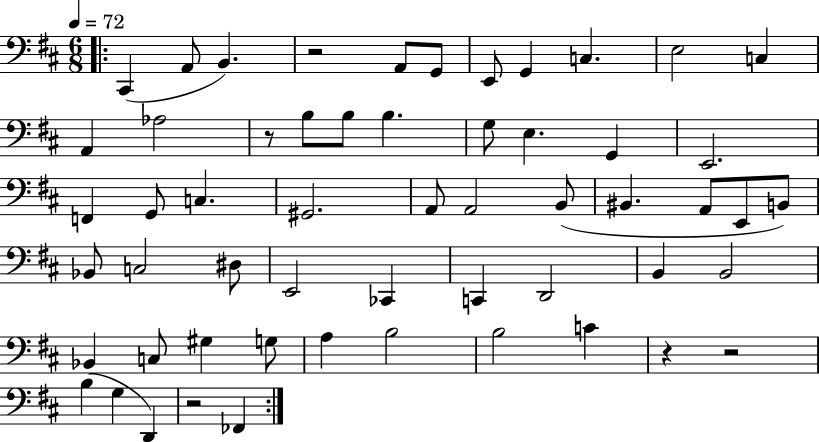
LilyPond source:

{
  \clef bass
  \numericTimeSignature
  \time 6/8
  \key d \major
  \tempo 4 = 72
  \repeat volta 2 { \bar ".|:" cis,4( a,8 b,4.) | r2 a,8 g,8 | e,8 g,4 c4. | e2 c4 | \break a,4 aes2 | r8 b8 b8 b4. | g8 e4. g,4 | e,2. | \break f,4 g,8 c4. | gis,2. | a,8 a,2 b,8( | bis,4. a,8 e,8 b,8) | \break bes,8 c2 dis8 | e,2 ces,4 | c,4 d,2 | b,4 b,2 | \break bes,4 c8 gis4 g8 | a4 b2 | b2 c'4 | r4 r2 | \break b4( g4 d,4) | r2 fes,4 | }
}